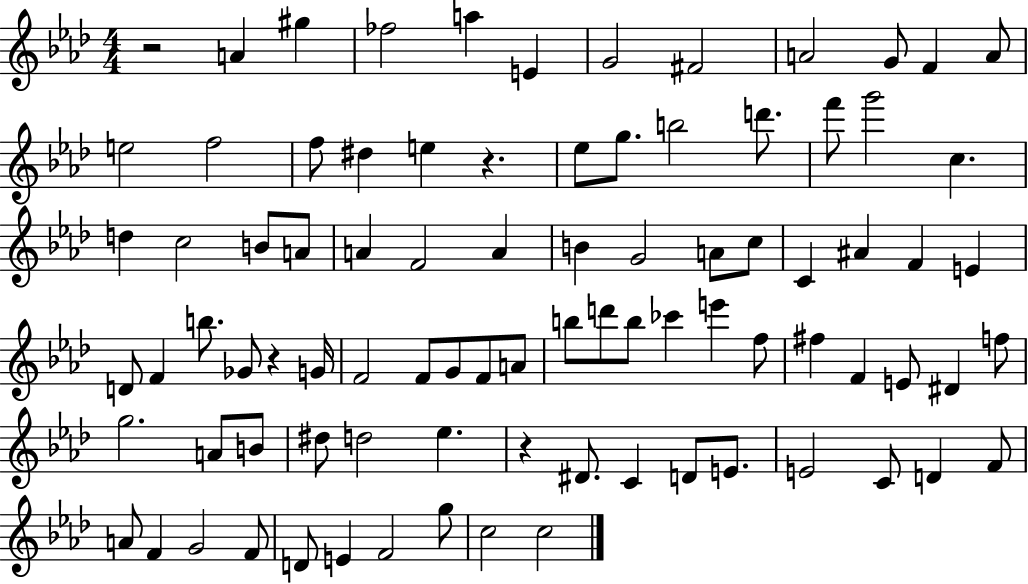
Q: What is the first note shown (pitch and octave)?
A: A4